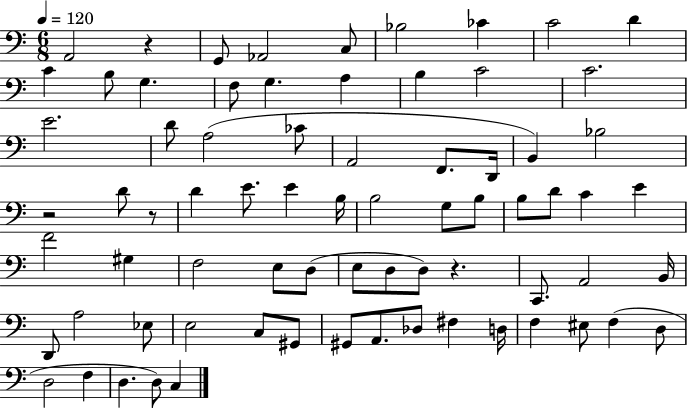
A2/h R/q G2/e Ab2/h C3/e Bb3/h Cb4/q C4/h D4/q C4/q B3/e G3/q. F3/e G3/q. A3/q B3/q C4/h C4/h. E4/h. D4/e A3/h Cb4/e A2/h F2/e. D2/s B2/q Bb3/h R/h D4/e R/e D4/q E4/e. E4/q B3/s B3/h G3/e B3/e B3/e D4/e C4/q E4/q F4/h G#3/q F3/h E3/e D3/e E3/e D3/e D3/e R/q. C2/e. A2/h B2/s D2/e A3/h Eb3/e E3/h C3/e G#2/e G#2/e A2/e. Db3/e F#3/q D3/s F3/q E#3/e F3/q D3/e D3/h F3/q D3/q. D3/e C3/q